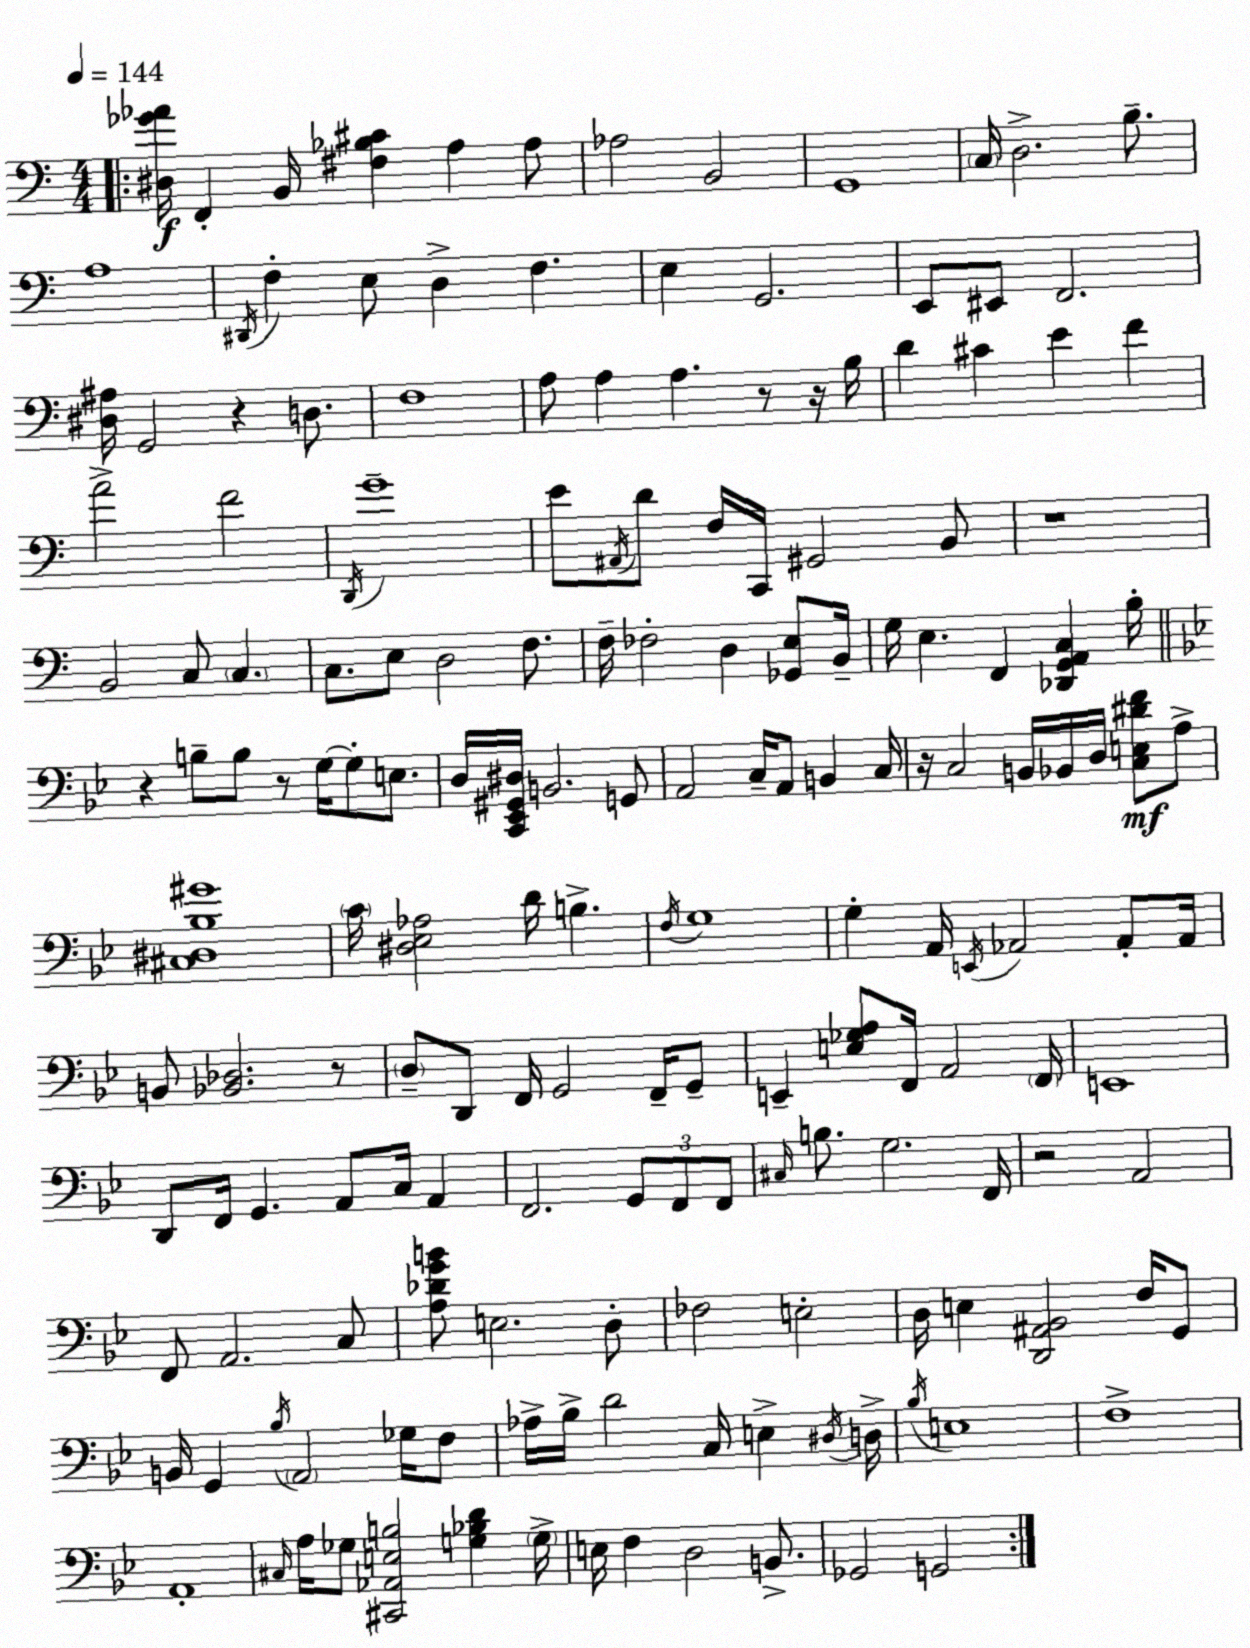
X:1
T:
M:4/4
L:1/8
Q:1/4=144
K:C clef=bass
|: !f![^D,_G_A]/2 .F,,2 B,,/2 [^F,_B,^C]2 =A,2 =A, | _A,4 B,,4 | G,,8 | C,/2 !accent!D,6 !tenuto!B,3/2 |
A,8 | {/^D,,/2} .F,2 E, !accent!=D,2 F,3 | E,2 G,,6 | E,, ^E,, F,,6 |
[^D,^A,]/2 G,,4 z2 =D,3/2 | F,8 | A, A,2 A,3 z z/2 B,/2 | D2 ^C2 E2 F2 |
!accent!A4 F4 | {/D,,/2} !tenuto!G8 | E {/^A,,/2} D F,/2 C,,/2 ^G,,4 B,, | z8 |
B,,4 C, C,3 | C,3/2 E, D,4 F,3/2 | !tenuto!F,/2 ._F,4 D,2 [_G,,E,] !tenuto!B,,/2 | G,/2 E,3 F,,2 [_D,,G,,A,,C,]2 .B,/2 ||
K:Gm clef=bass
z2 !tenuto!=B, =B, z G,/2- .G, =E,3/2 | D,/2 [C,,E,,^G,,^D,]/2 =B,,6 =G,, | A,,4 !tenuto!C,/2 A,, =B,,2 C,/2 | z/2 C,4 =B,,/2 _B,,/2 D,/2 !mf![C,=E,^DF] !accent!A, |
[^C,^D,B,^G]8 | C/2 [^D,E,_A,]4 =D/2 !accent!=B,3 | {/F,/2} G,8 | .G,2 A,,/2 {/=E,,/2} _A,,4 ._A,, _A,,/2 |
=B,, [_B,,_D,]6 z | !tenuto!D, D,, F,,/2 G,,4 !tenuto!F,,/2 !tenuto!G,, | !tenuto!=E,,2 [=E,_G,A,] F,,/2 A,,4 F,,/2 | =E,,8 |
D,, F,,/2 G,,3 A,, C,/2 A,,2 | F,,6 (3G,, F,, F,, | {^C,/2} =B,3/2 G,6 F,,/2 | z4 A,,4 |
F,, A,,6 C, | [A,_DG=B] =E,6 .=D, | _F,4 .=E,4 | D,/2 =E,2 [D,,^A,,B,,]4 F,/2 G,, |
=B,,/2 G,,2 {/_B,/2} A,,4 _G,/2 F, | !accent!_A,/2 !accent!B,/2 D4 C,/2 !accent!=E,2 {/^D,/2} !accent!=D,/2 | {/B,/2} =E,8 | !accent!F,8 |
.A,,8 | {^C,/2} A,/2 _G, [^C,,_A,,=E,=B,]4 [=G,_B,D]2 !accent!=G,/2 | =E,/2 F,2 D,4 !accent!=B,,3/2 | _G,,4 =G,,4 :|